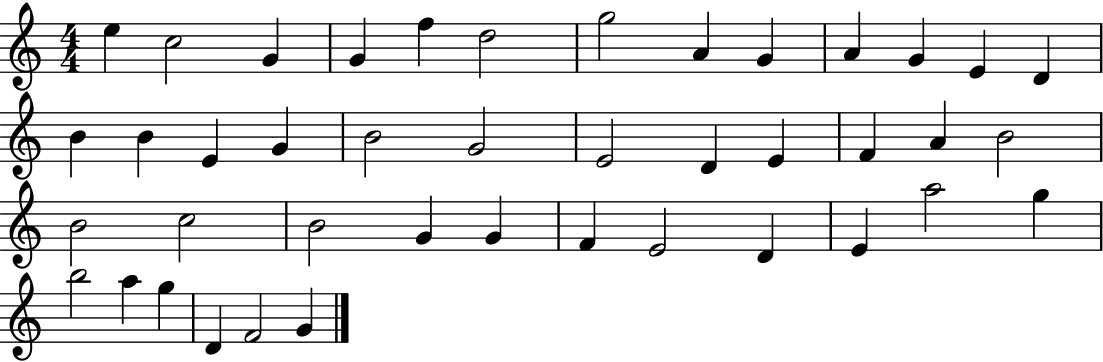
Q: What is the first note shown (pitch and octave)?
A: E5